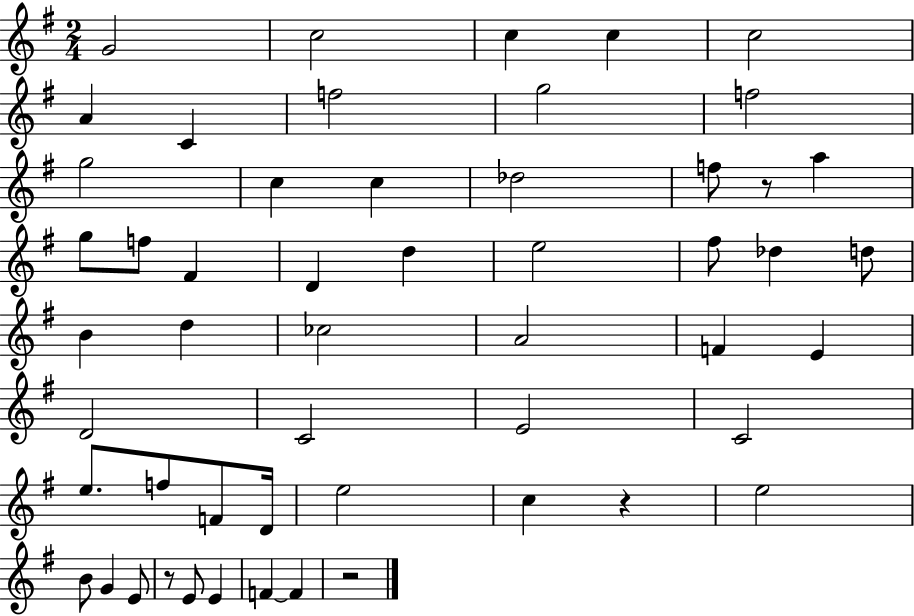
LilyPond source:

{
  \clef treble
  \numericTimeSignature
  \time 2/4
  \key g \major
  g'2 | c''2 | c''4 c''4 | c''2 | \break a'4 c'4 | f''2 | g''2 | f''2 | \break g''2 | c''4 c''4 | des''2 | f''8 r8 a''4 | \break g''8 f''8 fis'4 | d'4 d''4 | e''2 | fis''8 des''4 d''8 | \break b'4 d''4 | ces''2 | a'2 | f'4 e'4 | \break d'2 | c'2 | e'2 | c'2 | \break e''8. f''8 f'8 d'16 | e''2 | c''4 r4 | e''2 | \break b'8 g'4 e'8 | r8 e'8 e'4 | f'4~ f'4 | r2 | \break \bar "|."
}